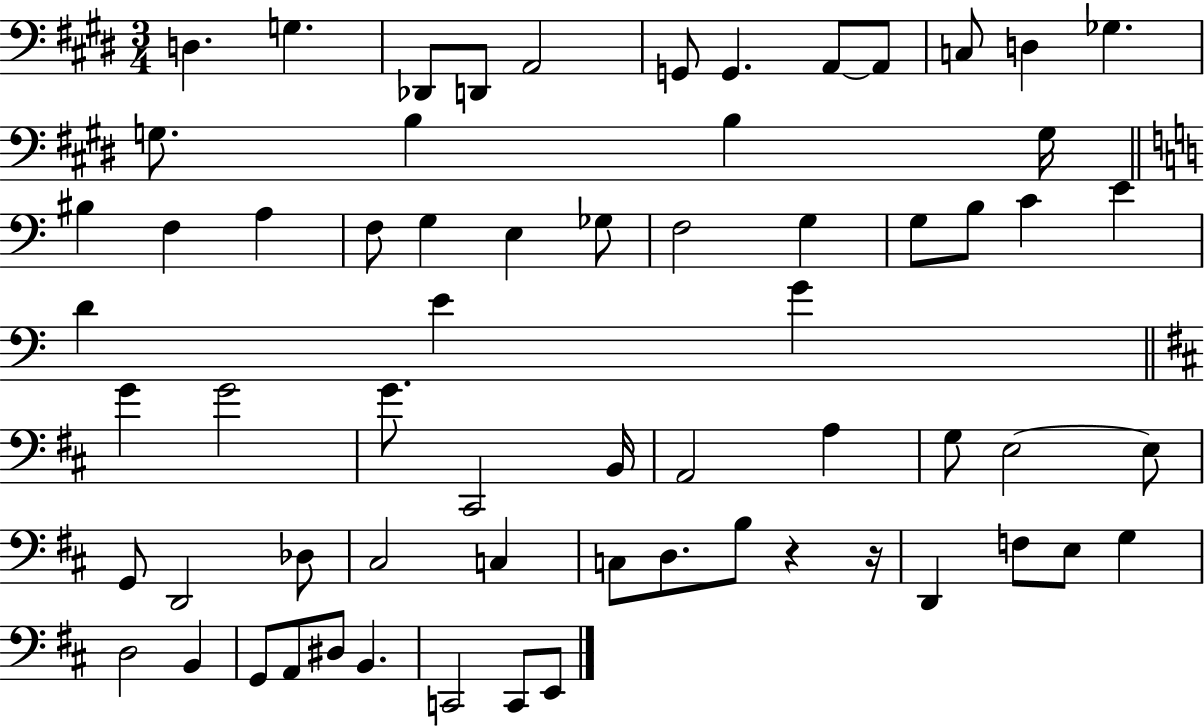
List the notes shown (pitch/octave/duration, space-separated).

D3/q. G3/q. Db2/e D2/e A2/h G2/e G2/q. A2/e A2/e C3/e D3/q Gb3/q. G3/e. B3/q B3/q G3/s B#3/q F3/q A3/q F3/e G3/q E3/q Gb3/e F3/h G3/q G3/e B3/e C4/q E4/q D4/q E4/q G4/q G4/q G4/h G4/e. C#2/h B2/s A2/h A3/q G3/e E3/h E3/e G2/e D2/h Db3/e C#3/h C3/q C3/e D3/e. B3/e R/q R/s D2/q F3/e E3/e G3/q D3/h B2/q G2/e A2/e D#3/e B2/q. C2/h C2/e E2/e